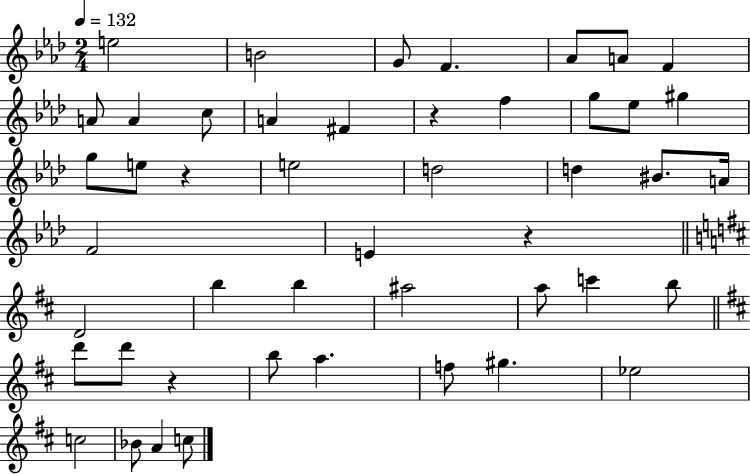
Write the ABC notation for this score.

X:1
T:
M:2/4
L:1/8
Q:1/4=132
K:Ab
=e4 | =B4 | G F3 | A =A F2 |
=A =A2 c | =A2 ^F2 | z2 f2 | g e ^g2 |
g =e z2 | =e4 | =d4 | =d2 ^B3/2 =A/2 |
F4 | =E2 z2 ||
K:Bm
D4 | b2 b2 | ^a4 | a =c'2 b ||
K:D
d' d' z2 | b a3 | =f ^g3 | _e4 |
=c4 | _B A2 =c |]